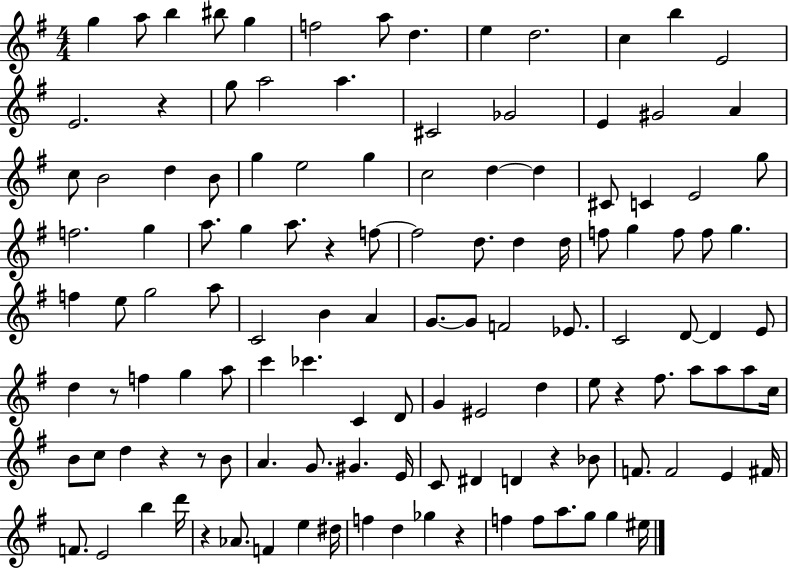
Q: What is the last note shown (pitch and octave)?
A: E#5